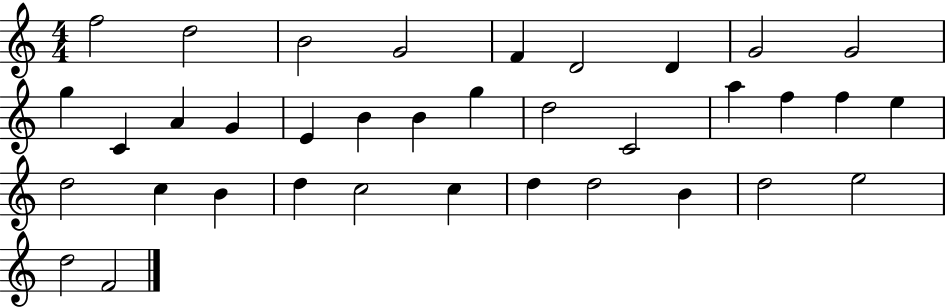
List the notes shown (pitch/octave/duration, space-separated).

F5/h D5/h B4/h G4/h F4/q D4/h D4/q G4/h G4/h G5/q C4/q A4/q G4/q E4/q B4/q B4/q G5/q D5/h C4/h A5/q F5/q F5/q E5/q D5/h C5/q B4/q D5/q C5/h C5/q D5/q D5/h B4/q D5/h E5/h D5/h F4/h